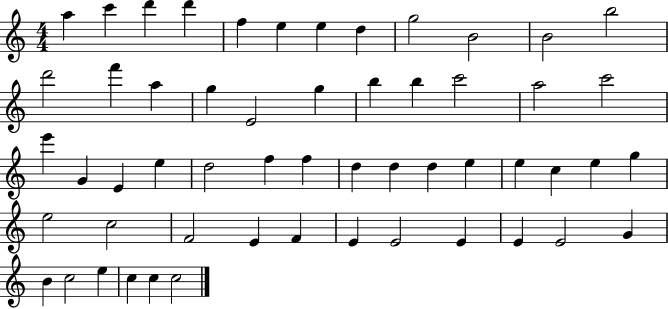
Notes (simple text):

A5/q C6/q D6/q D6/q F5/q E5/q E5/q D5/q G5/h B4/h B4/h B5/h D6/h F6/q A5/q G5/q E4/h G5/q B5/q B5/q C6/h A5/h C6/h E6/q G4/q E4/q E5/q D5/h F5/q F5/q D5/q D5/q D5/q E5/q E5/q C5/q E5/q G5/q E5/h C5/h F4/h E4/q F4/q E4/q E4/h E4/q E4/q E4/h G4/q B4/q C5/h E5/q C5/q C5/q C5/h